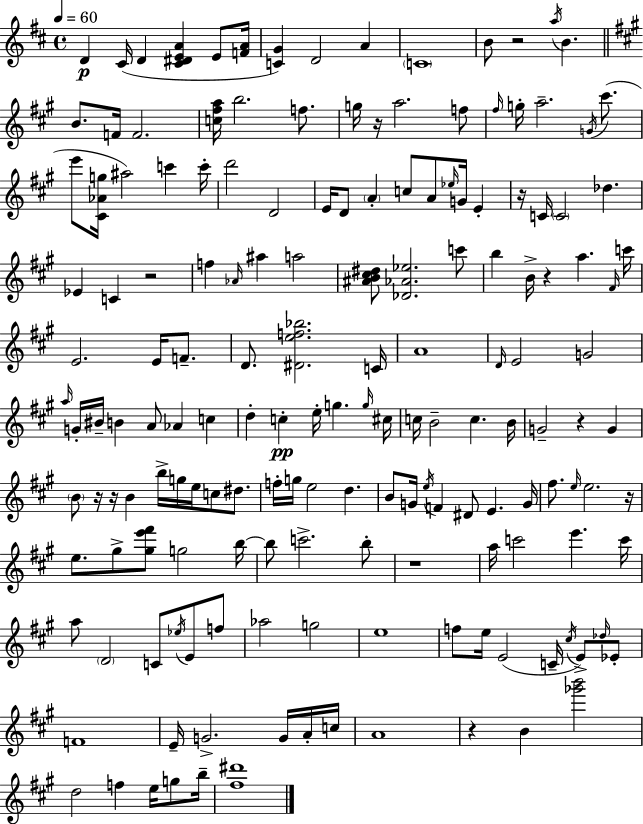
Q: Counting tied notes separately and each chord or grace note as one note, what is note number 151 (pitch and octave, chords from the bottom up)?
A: G5